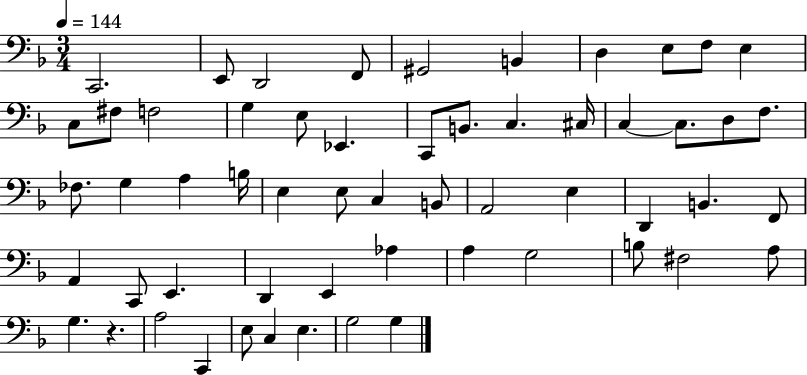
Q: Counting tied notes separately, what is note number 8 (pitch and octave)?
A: E3